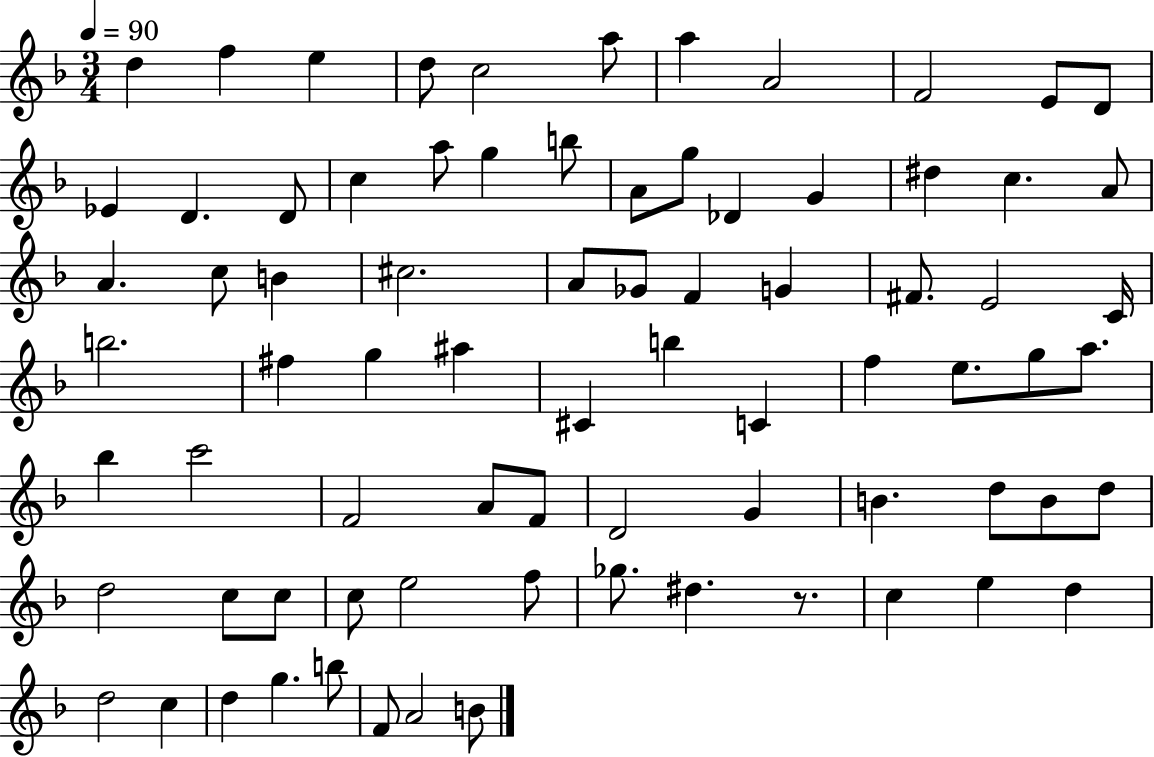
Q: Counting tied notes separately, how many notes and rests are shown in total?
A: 78